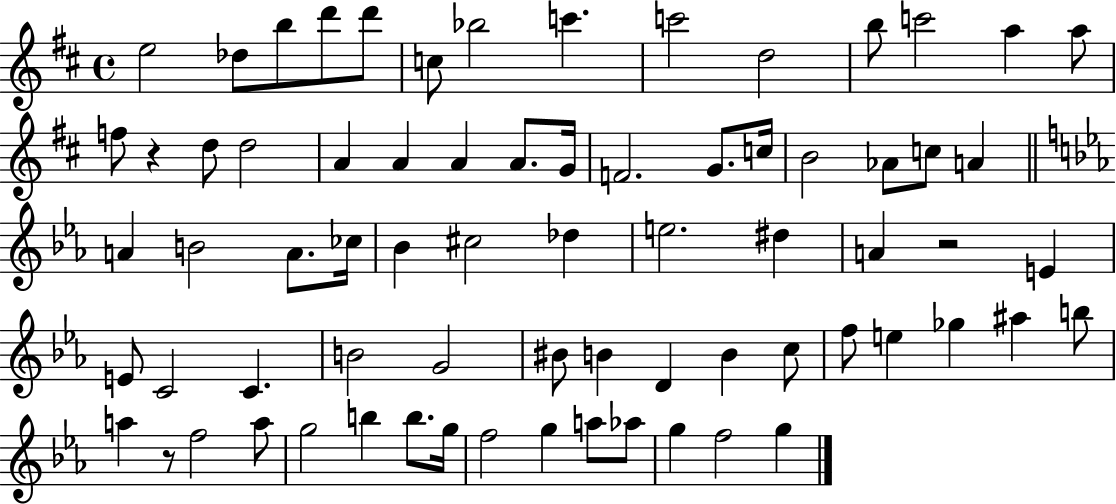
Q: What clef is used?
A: treble